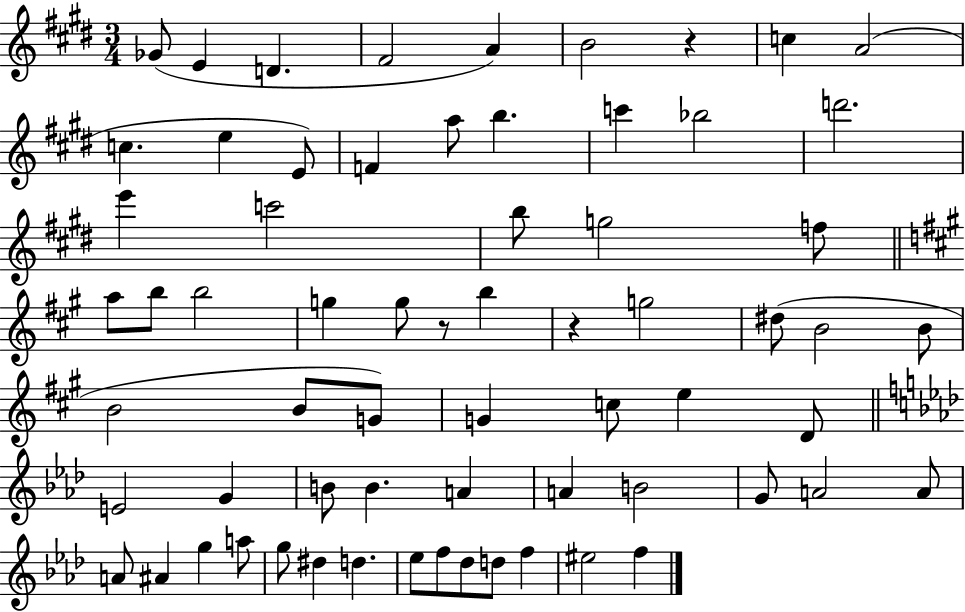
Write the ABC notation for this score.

X:1
T:
M:3/4
L:1/8
K:E
(_G E2 =D3 | F4 A2) | B4 z2 | =c2 (A4 |
=c3 e2 E) | =F2 a b3 | =c'2 _b4 | =d'6 |
e'2 =c'4 | b =g4 =f ||
K:A
a b b4 | =g2 =g z b2 | z2 =g4 | (^d B4 B |
B4 B =G) | =G2 =c e2 D ||
K:Fm
=E4 G2 | =B =B3 =A2 | =A2 =B4 | G =A4 =A |
=A ^A2 g2 =a | g ^d2 =d3 | e f d =d f2 | ^e4 f2 |]